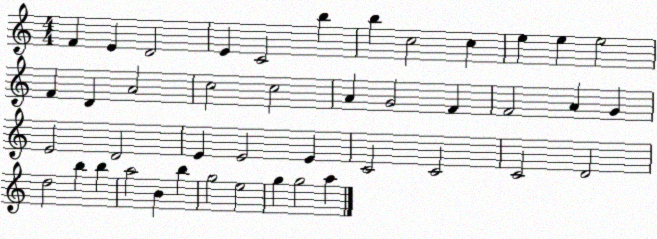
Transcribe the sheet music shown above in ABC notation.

X:1
T:
M:4/4
L:1/8
K:C
F2 E2 D4 | E2 C4 b2 | b2 c4 c2 | e2 e2 e4 |
F2 D2 A4 | c4 c4 | A2 G4 F2 | F4 A2 G2 |
E4 D4 | E2 E4 E2 | C4 C4 | C4 D4 |
d4 b2 b2 | a4 B2 b2 | g4 e4 | g2 g4 a2 |]